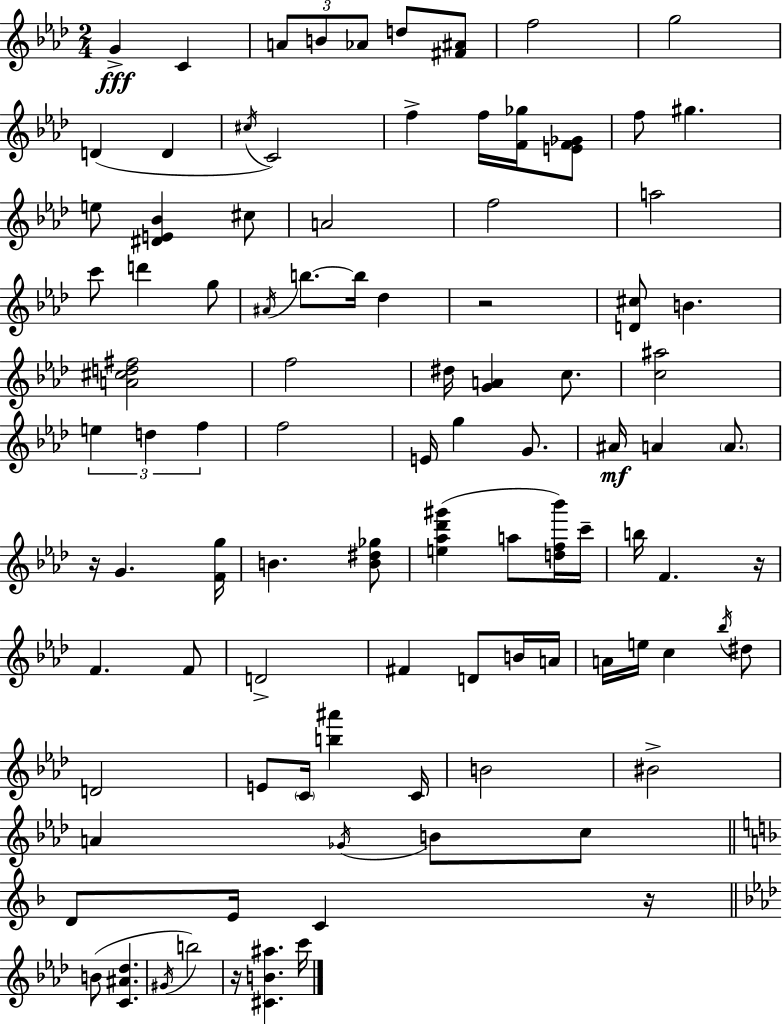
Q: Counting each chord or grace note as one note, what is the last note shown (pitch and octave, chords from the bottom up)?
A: C6